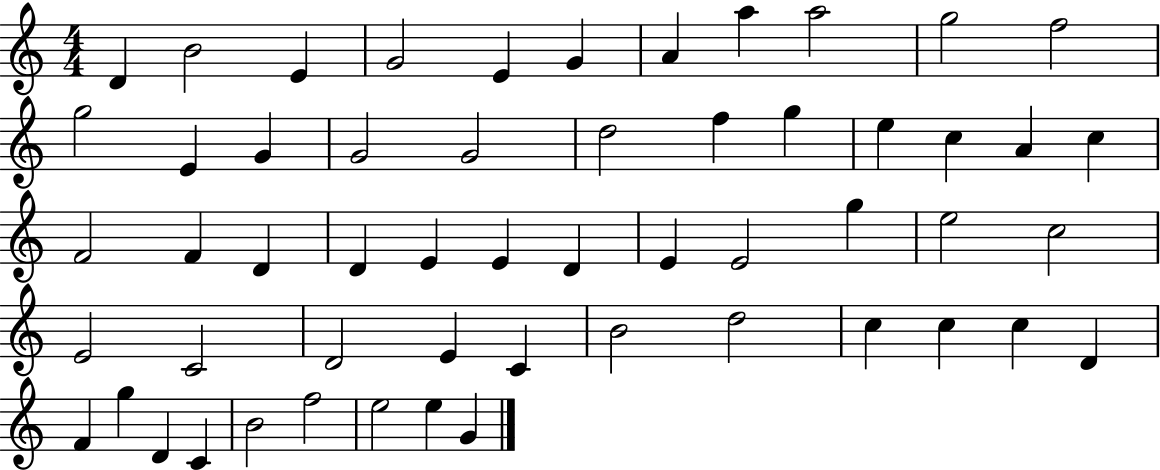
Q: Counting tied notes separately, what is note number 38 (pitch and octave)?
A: D4